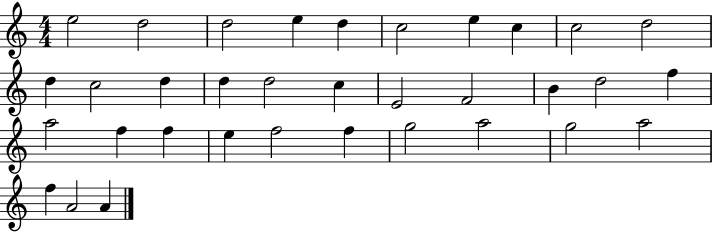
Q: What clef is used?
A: treble